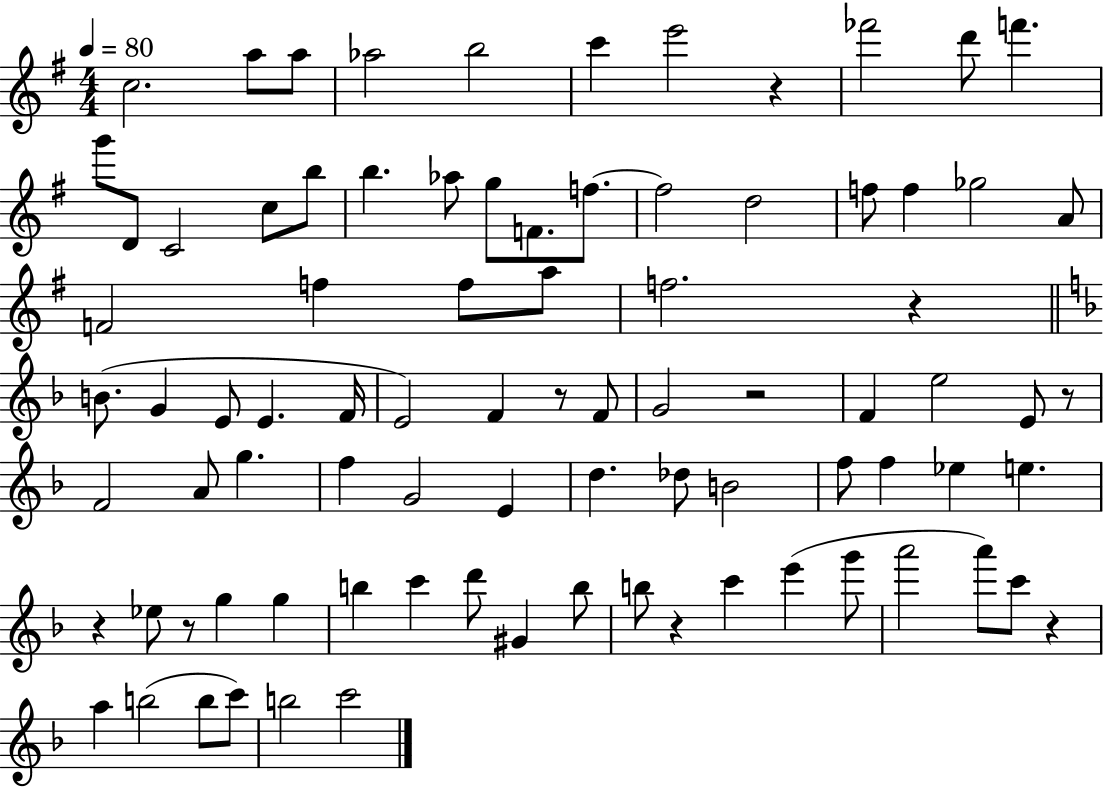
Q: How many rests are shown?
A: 9